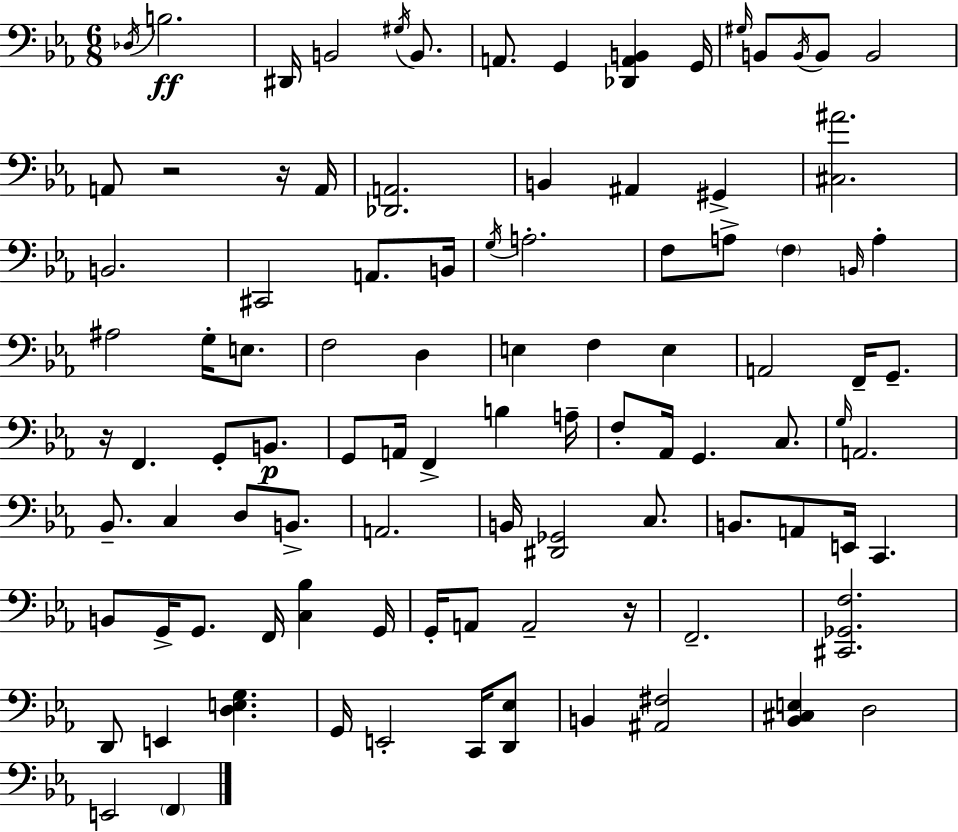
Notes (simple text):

{Db3/s} B3/h. D#2/s B2/h {G#3/s} B2/e. A2/e. G2/q [Db2,A2,B2]/q G2/s {G#3/s} B2/e {B2/s} B2/e B2/h A2/e R/h R/s A2/s [Db2,A2]/h. B2/q A#2/q G#2/q [C#3,A#4]/h. B2/h. C#2/h A2/e. B2/s {G3/s} A3/h. F3/e A3/e F3/q {B2/s} A3/q A#3/h G3/s E3/e. F3/h D3/q E3/q F3/q E3/q A2/h F2/s G2/e. R/s F2/q. G2/e B2/e. G2/e A2/s F2/q B3/q A3/s F3/e Ab2/s G2/q. C3/e. {G3/s} A2/h. Bb2/e. C3/q D3/e B2/e. A2/h. B2/s [D#2,Gb2]/h C3/e. B2/e. A2/e E2/s C2/q. B2/e G2/s G2/e. F2/s [C3,Bb3]/q G2/s G2/s A2/e A2/h R/s F2/h. [C#2,Gb2,F3]/h. D2/e E2/q [D3,E3,G3]/q. G2/s E2/h C2/s [D2,Eb3]/e B2/q [A#2,F#3]/h [Bb2,C#3,E3]/q D3/h E2/h F2/q